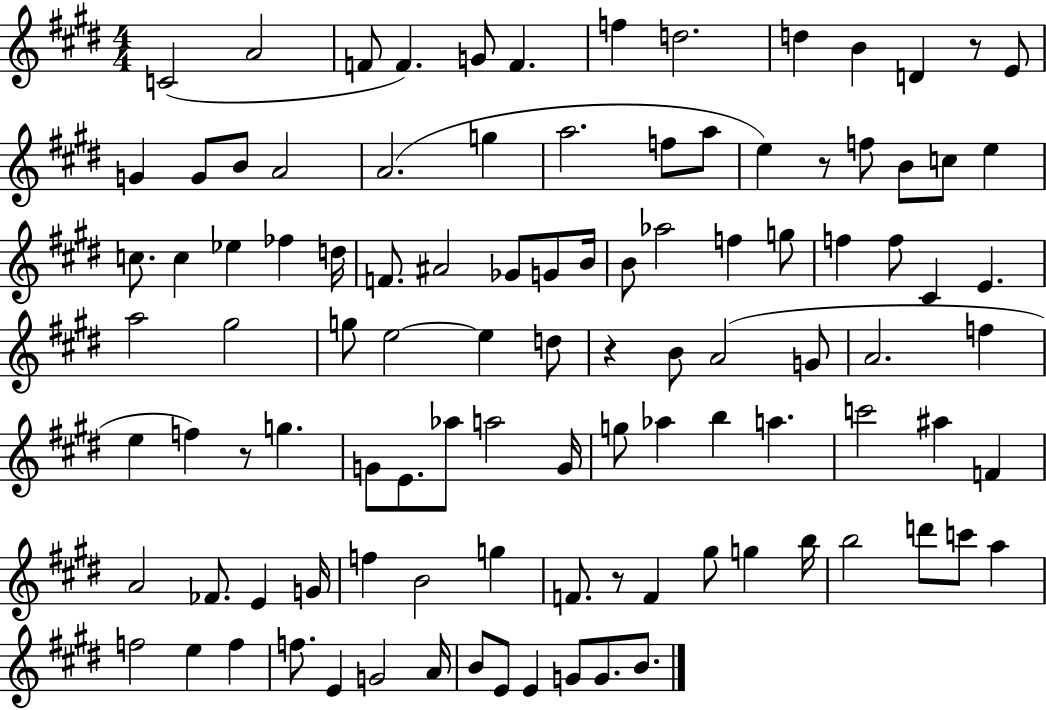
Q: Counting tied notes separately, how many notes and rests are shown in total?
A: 104